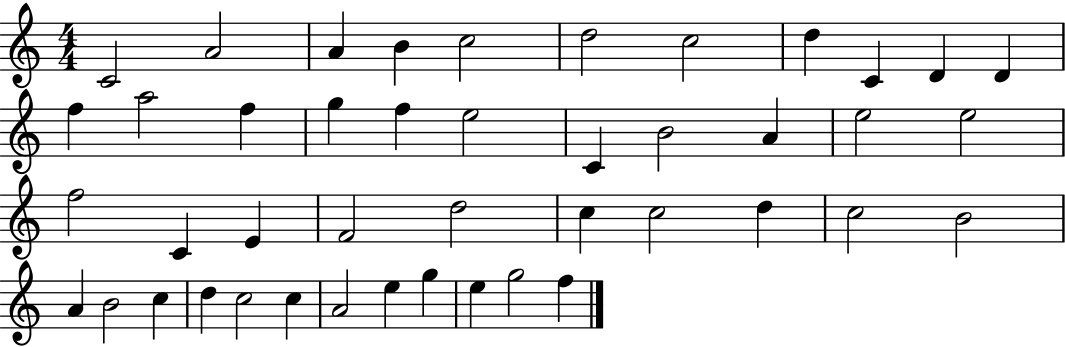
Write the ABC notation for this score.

X:1
T:
M:4/4
L:1/8
K:C
C4 A4 | A2 B2 c4 | d4 c4 | d2 C2 D2 D2 |
f2 a4 f2 | g2 f2 e4 | C2 B4 A2 | e4 e4 |
f4 C2 E2 | F4 d4 | c2 c4 d2 | c4 B4 |
A2 B4 c2 | d2 c4 c2 | A4 e2 g2 | e2 g4 f2 |]